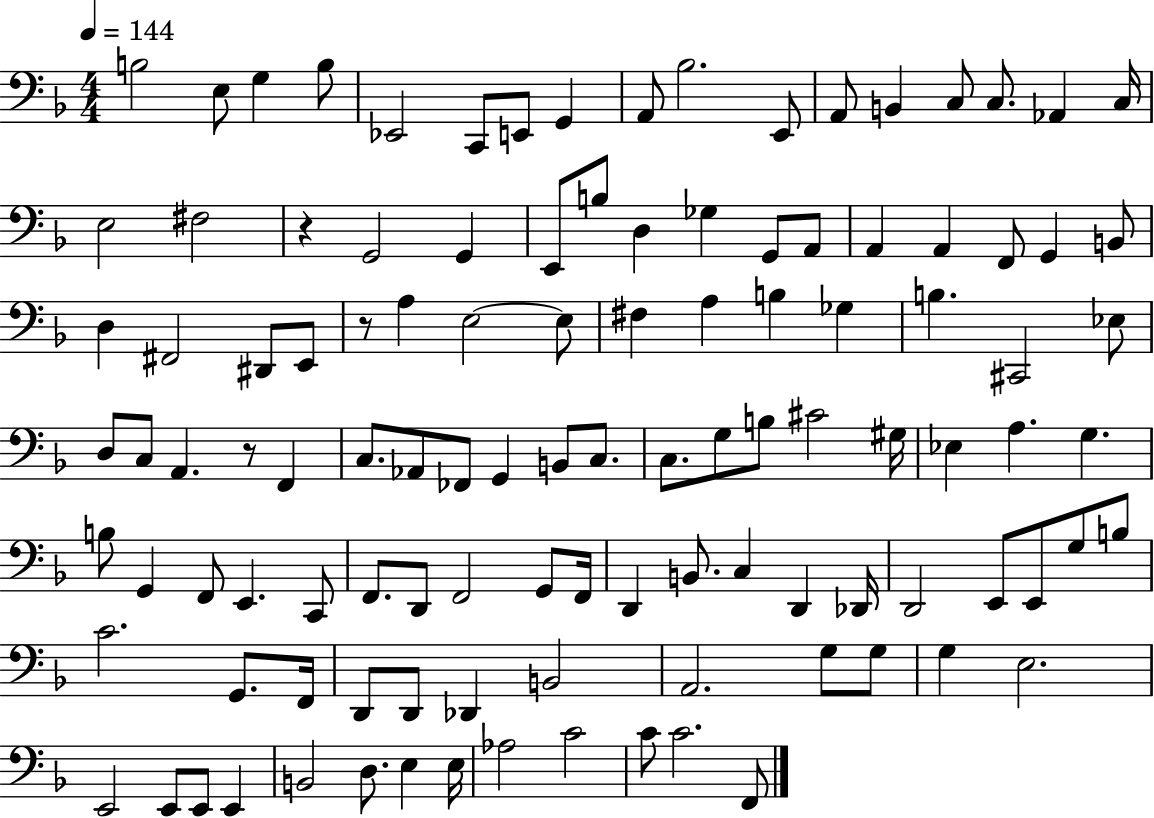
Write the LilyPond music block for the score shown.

{
  \clef bass
  \numericTimeSignature
  \time 4/4
  \key f \major
  \tempo 4 = 144
  b2 e8 g4 b8 | ees,2 c,8 e,8 g,4 | a,8 bes2. e,8 | a,8 b,4 c8 c8. aes,4 c16 | \break e2 fis2 | r4 g,2 g,4 | e,8 b8 d4 ges4 g,8 a,8 | a,4 a,4 f,8 g,4 b,8 | \break d4 fis,2 dis,8 e,8 | r8 a4 e2~ e8 | fis4 a4 b4 ges4 | b4. cis,2 ees8 | \break d8 c8 a,4. r8 f,4 | c8. aes,8 fes,8 g,4 b,8 c8. | c8. g8 b8 cis'2 gis16 | ees4 a4. g4. | \break b8 g,4 f,8 e,4. c,8 | f,8. d,8 f,2 g,8 f,16 | d,4 b,8. c4 d,4 des,16 | d,2 e,8 e,8 g8 b8 | \break c'2. g,8. f,16 | d,8 d,8 des,4 b,2 | a,2. g8 g8 | g4 e2. | \break e,2 e,8 e,8 e,4 | b,2 d8. e4 e16 | aes2 c'2 | c'8 c'2. f,8 | \break \bar "|."
}